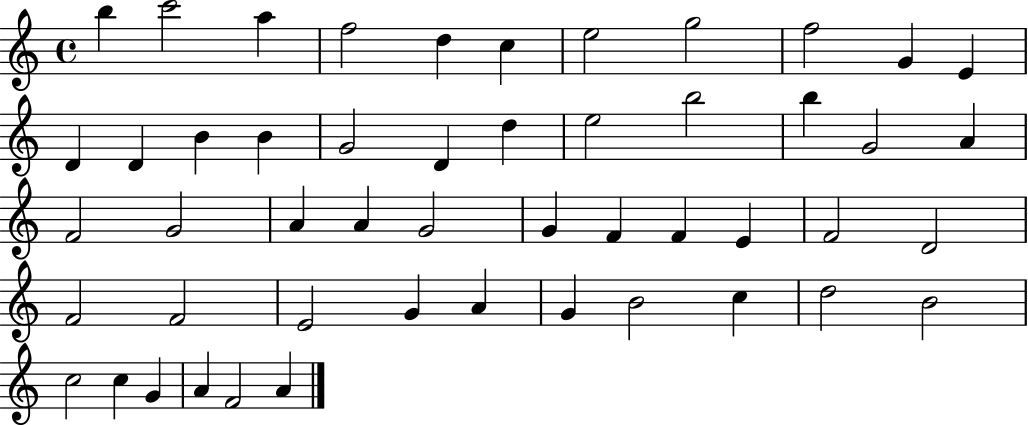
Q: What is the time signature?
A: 4/4